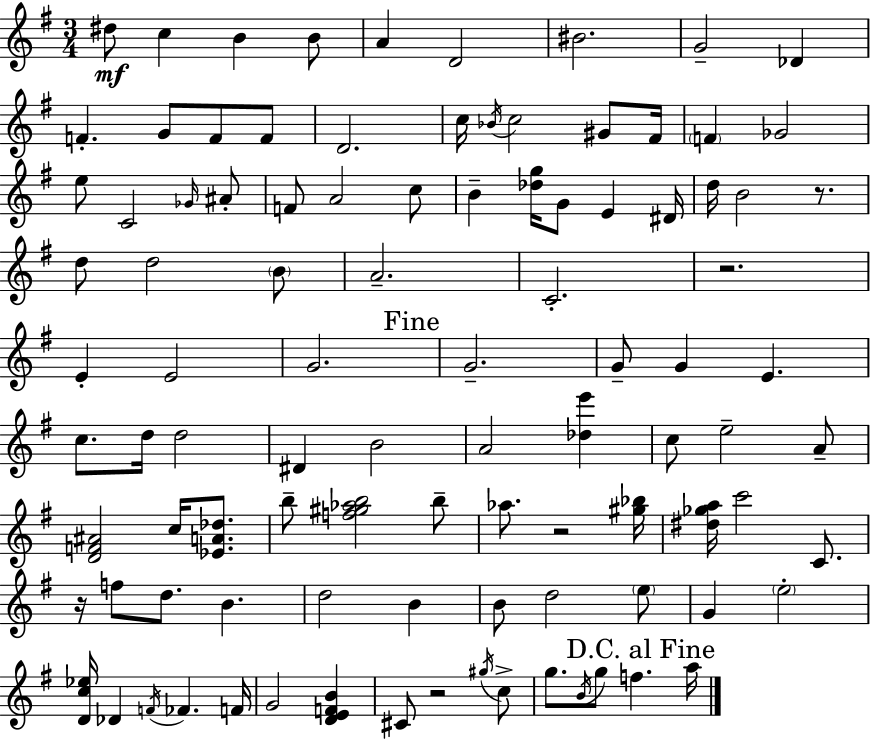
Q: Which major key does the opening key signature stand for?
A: G major